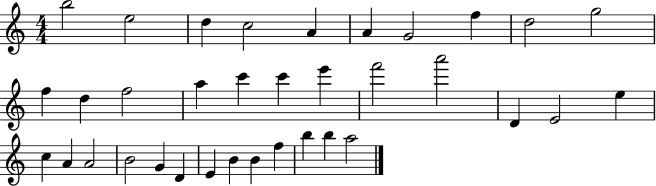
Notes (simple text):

B5/h E5/h D5/q C5/h A4/q A4/q G4/h F5/q D5/h G5/h F5/q D5/q F5/h A5/q C6/q C6/q E6/q F6/h A6/h D4/q E4/h E5/q C5/q A4/q A4/h B4/h G4/q D4/q E4/q B4/q B4/q F5/q B5/q B5/q A5/h